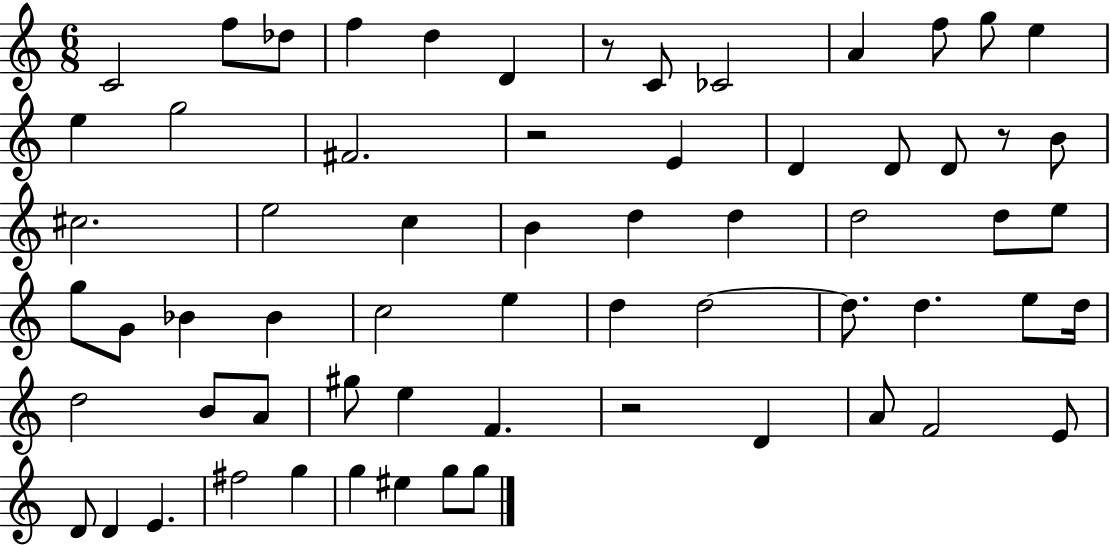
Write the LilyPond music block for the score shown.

{
  \clef treble
  \numericTimeSignature
  \time 6/8
  \key c \major
  c'2 f''8 des''8 | f''4 d''4 d'4 | r8 c'8 ces'2 | a'4 f''8 g''8 e''4 | \break e''4 g''2 | fis'2. | r2 e'4 | d'4 d'8 d'8 r8 b'8 | \break cis''2. | e''2 c''4 | b'4 d''4 d''4 | d''2 d''8 e''8 | \break g''8 g'8 bes'4 bes'4 | c''2 e''4 | d''4 d''2~ | d''8. d''4. e''8 d''16 | \break d''2 b'8 a'8 | gis''8 e''4 f'4. | r2 d'4 | a'8 f'2 e'8 | \break d'8 d'4 e'4. | fis''2 g''4 | g''4 eis''4 g''8 g''8 | \bar "|."
}